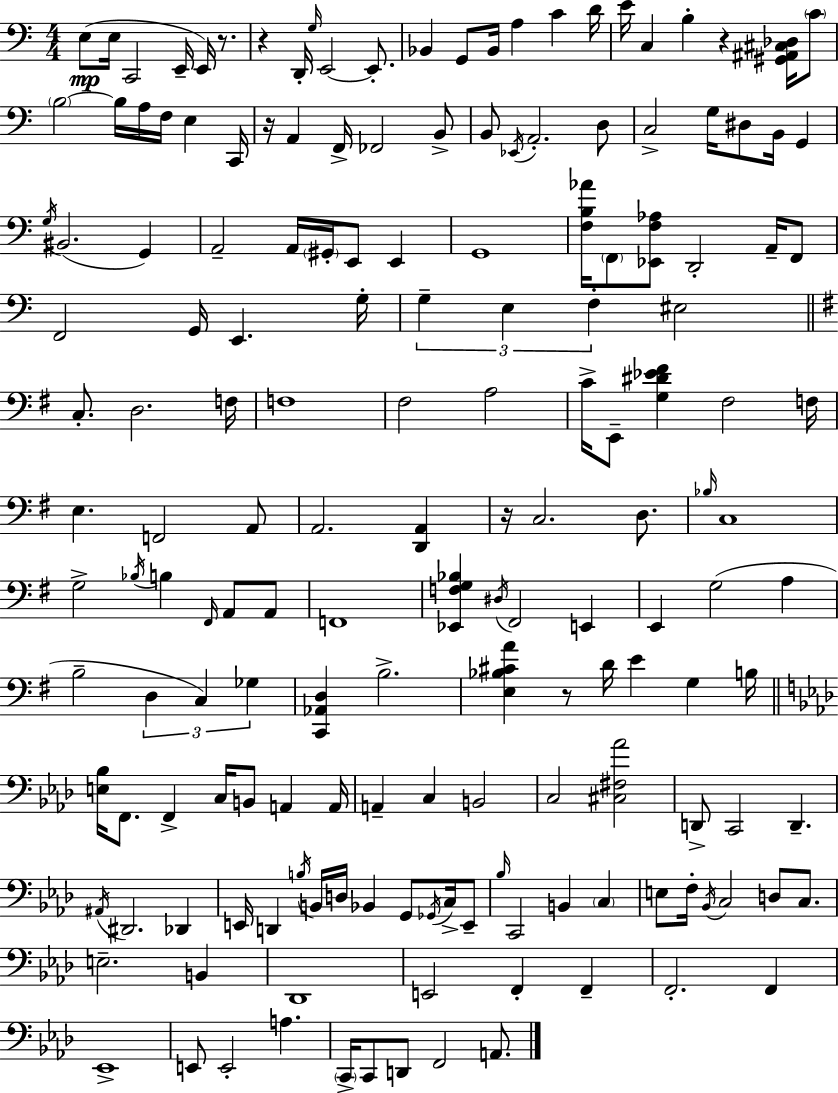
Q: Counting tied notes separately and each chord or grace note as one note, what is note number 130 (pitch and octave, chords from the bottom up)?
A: D3